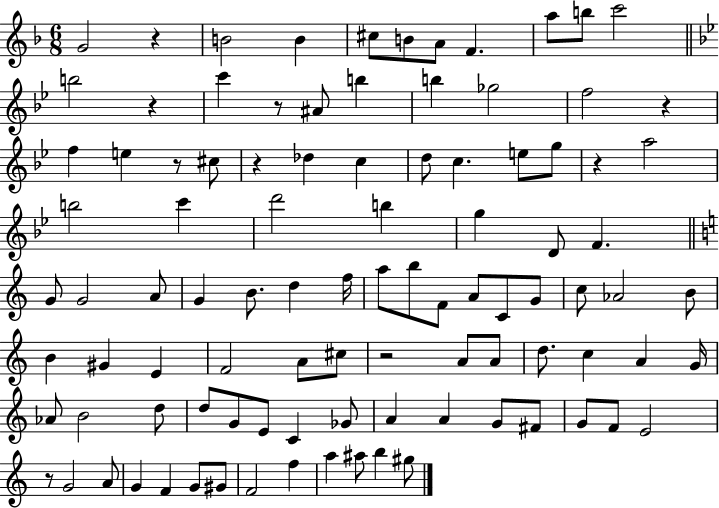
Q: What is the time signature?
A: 6/8